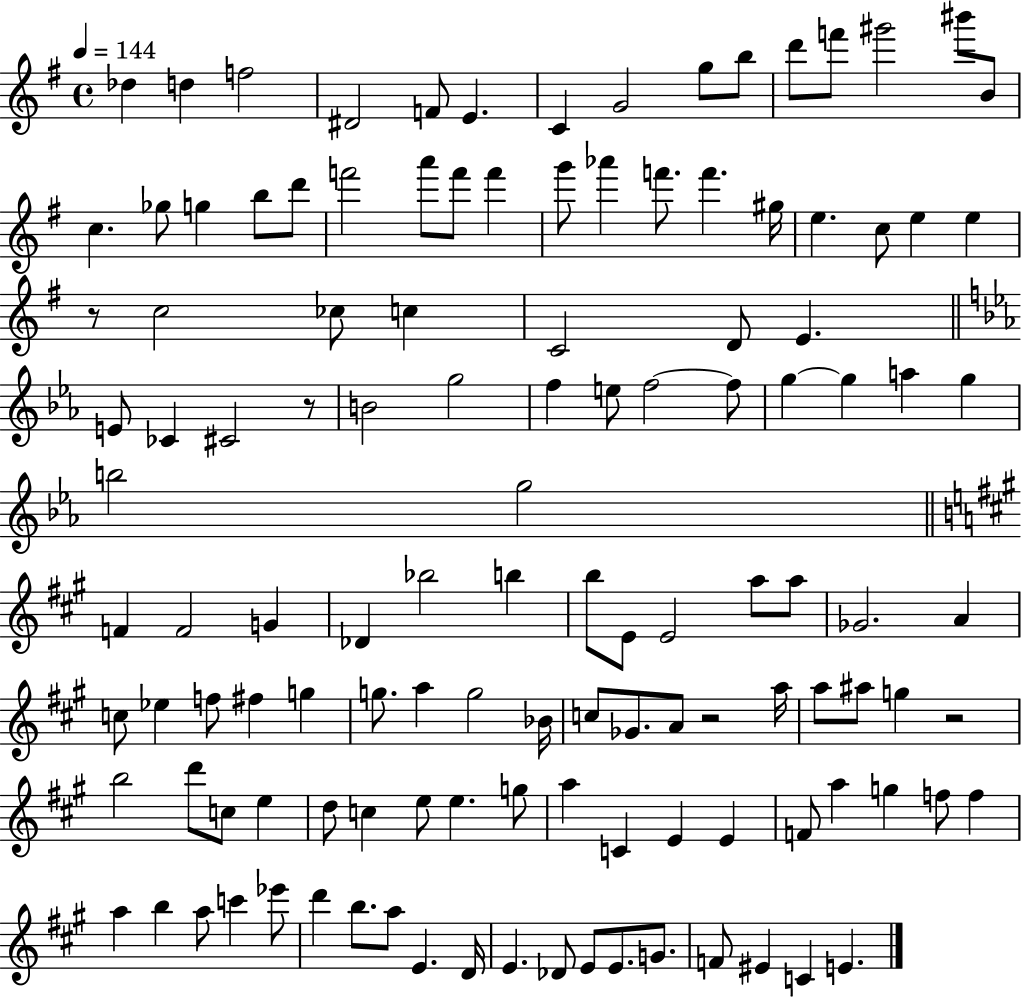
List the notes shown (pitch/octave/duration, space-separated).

Db5/q D5/q F5/h D#4/h F4/e E4/q. C4/q G4/h G5/e B5/e D6/e F6/e G#6/h B#6/e B4/e C5/q. Gb5/e G5/q B5/e D6/e F6/h A6/e F6/e F6/q G6/e Ab6/q F6/e. F6/q. G#5/s E5/q. C5/e E5/q E5/q R/e C5/h Cb5/e C5/q C4/h D4/e E4/q. E4/e Cb4/q C#4/h R/e B4/h G5/h F5/q E5/e F5/h F5/e G5/q G5/q A5/q G5/q B5/h G5/h F4/q F4/h G4/q Db4/q Bb5/h B5/q B5/e E4/e E4/h A5/e A5/e Gb4/h. A4/q C5/e Eb5/q F5/e F#5/q G5/q G5/e. A5/q G5/h Bb4/s C5/e Gb4/e. A4/e R/h A5/s A5/e A#5/e G5/q R/h B5/h D6/e C5/e E5/q D5/e C5/q E5/e E5/q. G5/e A5/q C4/q E4/q E4/q F4/e A5/q G5/q F5/e F5/q A5/q B5/q A5/e C6/q Eb6/e D6/q B5/e. A5/e E4/q. D4/s E4/q. Db4/e E4/e E4/e. G4/e. F4/e E#4/q C4/q E4/q.